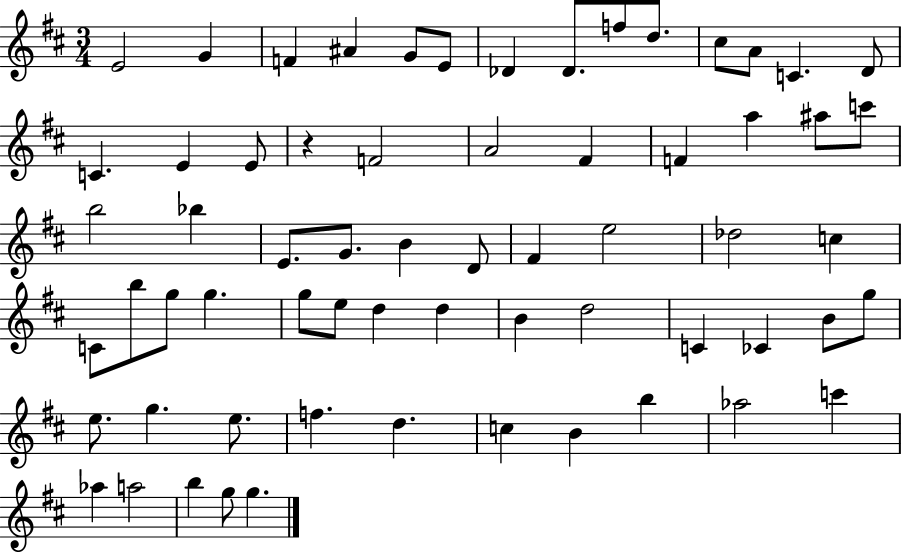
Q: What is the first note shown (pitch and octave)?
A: E4